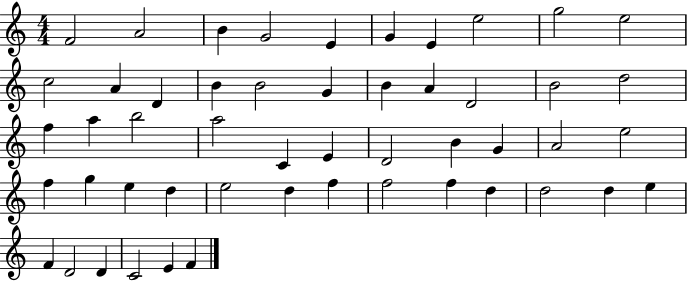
{
  \clef treble
  \numericTimeSignature
  \time 4/4
  \key c \major
  f'2 a'2 | b'4 g'2 e'4 | g'4 e'4 e''2 | g''2 e''2 | \break c''2 a'4 d'4 | b'4 b'2 g'4 | b'4 a'4 d'2 | b'2 d''2 | \break f''4 a''4 b''2 | a''2 c'4 e'4 | d'2 b'4 g'4 | a'2 e''2 | \break f''4 g''4 e''4 d''4 | e''2 d''4 f''4 | f''2 f''4 d''4 | d''2 d''4 e''4 | \break f'4 d'2 d'4 | c'2 e'4 f'4 | \bar "|."
}